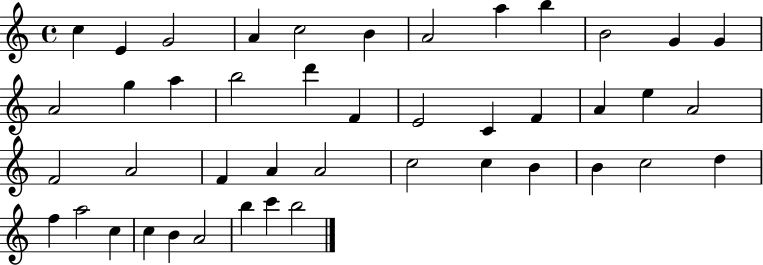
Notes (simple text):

C5/q E4/q G4/h A4/q C5/h B4/q A4/h A5/q B5/q B4/h G4/q G4/q A4/h G5/q A5/q B5/h D6/q F4/q E4/h C4/q F4/q A4/q E5/q A4/h F4/h A4/h F4/q A4/q A4/h C5/h C5/q B4/q B4/q C5/h D5/q F5/q A5/h C5/q C5/q B4/q A4/h B5/q C6/q B5/h